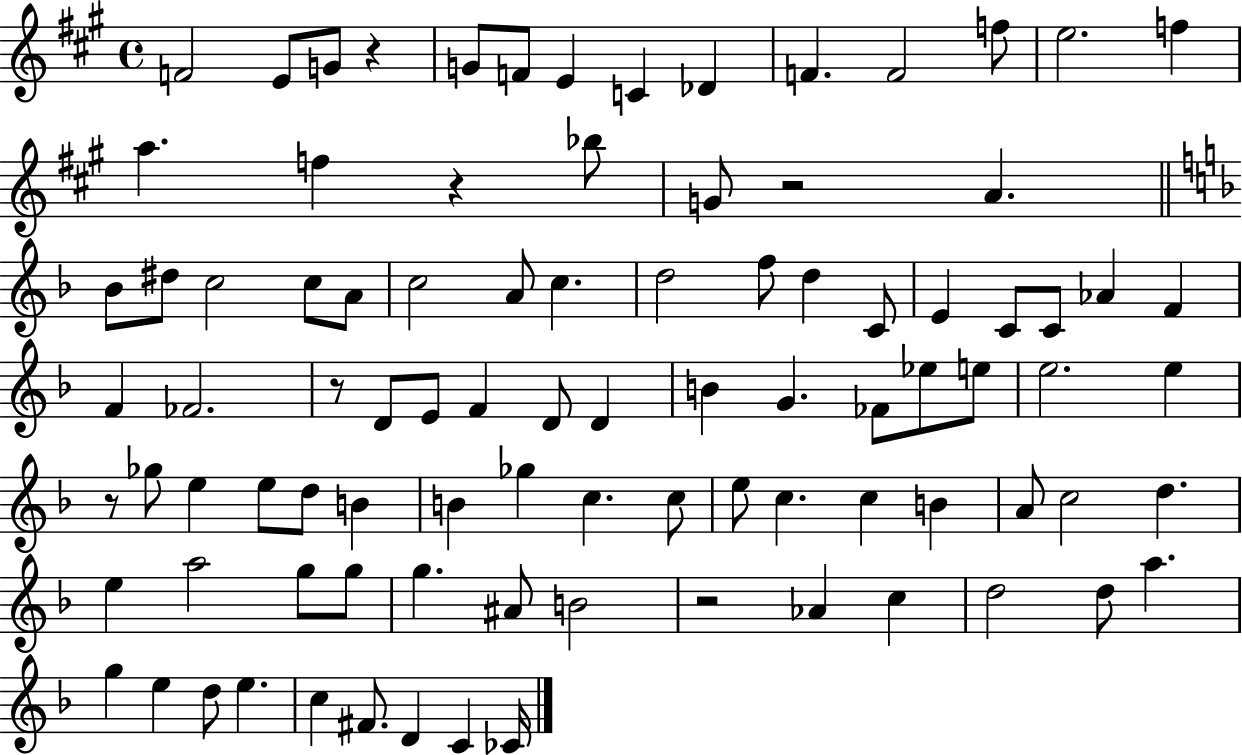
F4/h E4/e G4/e R/q G4/e F4/e E4/q C4/q Db4/q F4/q. F4/h F5/e E5/h. F5/q A5/q. F5/q R/q Bb5/e G4/e R/h A4/q. Bb4/e D#5/e C5/h C5/e A4/e C5/h A4/e C5/q. D5/h F5/e D5/q C4/e E4/q C4/e C4/e Ab4/q F4/q F4/q Fb4/h. R/e D4/e E4/e F4/q D4/e D4/q B4/q G4/q. Fb4/e Eb5/e E5/e E5/h. E5/q R/e Gb5/e E5/q E5/e D5/e B4/q B4/q Gb5/q C5/q. C5/e E5/e C5/q. C5/q B4/q A4/e C5/h D5/q. E5/q A5/h G5/e G5/e G5/q. A#4/e B4/h R/h Ab4/q C5/q D5/h D5/e A5/q. G5/q E5/q D5/e E5/q. C5/q F#4/e. D4/q C4/q Cb4/s